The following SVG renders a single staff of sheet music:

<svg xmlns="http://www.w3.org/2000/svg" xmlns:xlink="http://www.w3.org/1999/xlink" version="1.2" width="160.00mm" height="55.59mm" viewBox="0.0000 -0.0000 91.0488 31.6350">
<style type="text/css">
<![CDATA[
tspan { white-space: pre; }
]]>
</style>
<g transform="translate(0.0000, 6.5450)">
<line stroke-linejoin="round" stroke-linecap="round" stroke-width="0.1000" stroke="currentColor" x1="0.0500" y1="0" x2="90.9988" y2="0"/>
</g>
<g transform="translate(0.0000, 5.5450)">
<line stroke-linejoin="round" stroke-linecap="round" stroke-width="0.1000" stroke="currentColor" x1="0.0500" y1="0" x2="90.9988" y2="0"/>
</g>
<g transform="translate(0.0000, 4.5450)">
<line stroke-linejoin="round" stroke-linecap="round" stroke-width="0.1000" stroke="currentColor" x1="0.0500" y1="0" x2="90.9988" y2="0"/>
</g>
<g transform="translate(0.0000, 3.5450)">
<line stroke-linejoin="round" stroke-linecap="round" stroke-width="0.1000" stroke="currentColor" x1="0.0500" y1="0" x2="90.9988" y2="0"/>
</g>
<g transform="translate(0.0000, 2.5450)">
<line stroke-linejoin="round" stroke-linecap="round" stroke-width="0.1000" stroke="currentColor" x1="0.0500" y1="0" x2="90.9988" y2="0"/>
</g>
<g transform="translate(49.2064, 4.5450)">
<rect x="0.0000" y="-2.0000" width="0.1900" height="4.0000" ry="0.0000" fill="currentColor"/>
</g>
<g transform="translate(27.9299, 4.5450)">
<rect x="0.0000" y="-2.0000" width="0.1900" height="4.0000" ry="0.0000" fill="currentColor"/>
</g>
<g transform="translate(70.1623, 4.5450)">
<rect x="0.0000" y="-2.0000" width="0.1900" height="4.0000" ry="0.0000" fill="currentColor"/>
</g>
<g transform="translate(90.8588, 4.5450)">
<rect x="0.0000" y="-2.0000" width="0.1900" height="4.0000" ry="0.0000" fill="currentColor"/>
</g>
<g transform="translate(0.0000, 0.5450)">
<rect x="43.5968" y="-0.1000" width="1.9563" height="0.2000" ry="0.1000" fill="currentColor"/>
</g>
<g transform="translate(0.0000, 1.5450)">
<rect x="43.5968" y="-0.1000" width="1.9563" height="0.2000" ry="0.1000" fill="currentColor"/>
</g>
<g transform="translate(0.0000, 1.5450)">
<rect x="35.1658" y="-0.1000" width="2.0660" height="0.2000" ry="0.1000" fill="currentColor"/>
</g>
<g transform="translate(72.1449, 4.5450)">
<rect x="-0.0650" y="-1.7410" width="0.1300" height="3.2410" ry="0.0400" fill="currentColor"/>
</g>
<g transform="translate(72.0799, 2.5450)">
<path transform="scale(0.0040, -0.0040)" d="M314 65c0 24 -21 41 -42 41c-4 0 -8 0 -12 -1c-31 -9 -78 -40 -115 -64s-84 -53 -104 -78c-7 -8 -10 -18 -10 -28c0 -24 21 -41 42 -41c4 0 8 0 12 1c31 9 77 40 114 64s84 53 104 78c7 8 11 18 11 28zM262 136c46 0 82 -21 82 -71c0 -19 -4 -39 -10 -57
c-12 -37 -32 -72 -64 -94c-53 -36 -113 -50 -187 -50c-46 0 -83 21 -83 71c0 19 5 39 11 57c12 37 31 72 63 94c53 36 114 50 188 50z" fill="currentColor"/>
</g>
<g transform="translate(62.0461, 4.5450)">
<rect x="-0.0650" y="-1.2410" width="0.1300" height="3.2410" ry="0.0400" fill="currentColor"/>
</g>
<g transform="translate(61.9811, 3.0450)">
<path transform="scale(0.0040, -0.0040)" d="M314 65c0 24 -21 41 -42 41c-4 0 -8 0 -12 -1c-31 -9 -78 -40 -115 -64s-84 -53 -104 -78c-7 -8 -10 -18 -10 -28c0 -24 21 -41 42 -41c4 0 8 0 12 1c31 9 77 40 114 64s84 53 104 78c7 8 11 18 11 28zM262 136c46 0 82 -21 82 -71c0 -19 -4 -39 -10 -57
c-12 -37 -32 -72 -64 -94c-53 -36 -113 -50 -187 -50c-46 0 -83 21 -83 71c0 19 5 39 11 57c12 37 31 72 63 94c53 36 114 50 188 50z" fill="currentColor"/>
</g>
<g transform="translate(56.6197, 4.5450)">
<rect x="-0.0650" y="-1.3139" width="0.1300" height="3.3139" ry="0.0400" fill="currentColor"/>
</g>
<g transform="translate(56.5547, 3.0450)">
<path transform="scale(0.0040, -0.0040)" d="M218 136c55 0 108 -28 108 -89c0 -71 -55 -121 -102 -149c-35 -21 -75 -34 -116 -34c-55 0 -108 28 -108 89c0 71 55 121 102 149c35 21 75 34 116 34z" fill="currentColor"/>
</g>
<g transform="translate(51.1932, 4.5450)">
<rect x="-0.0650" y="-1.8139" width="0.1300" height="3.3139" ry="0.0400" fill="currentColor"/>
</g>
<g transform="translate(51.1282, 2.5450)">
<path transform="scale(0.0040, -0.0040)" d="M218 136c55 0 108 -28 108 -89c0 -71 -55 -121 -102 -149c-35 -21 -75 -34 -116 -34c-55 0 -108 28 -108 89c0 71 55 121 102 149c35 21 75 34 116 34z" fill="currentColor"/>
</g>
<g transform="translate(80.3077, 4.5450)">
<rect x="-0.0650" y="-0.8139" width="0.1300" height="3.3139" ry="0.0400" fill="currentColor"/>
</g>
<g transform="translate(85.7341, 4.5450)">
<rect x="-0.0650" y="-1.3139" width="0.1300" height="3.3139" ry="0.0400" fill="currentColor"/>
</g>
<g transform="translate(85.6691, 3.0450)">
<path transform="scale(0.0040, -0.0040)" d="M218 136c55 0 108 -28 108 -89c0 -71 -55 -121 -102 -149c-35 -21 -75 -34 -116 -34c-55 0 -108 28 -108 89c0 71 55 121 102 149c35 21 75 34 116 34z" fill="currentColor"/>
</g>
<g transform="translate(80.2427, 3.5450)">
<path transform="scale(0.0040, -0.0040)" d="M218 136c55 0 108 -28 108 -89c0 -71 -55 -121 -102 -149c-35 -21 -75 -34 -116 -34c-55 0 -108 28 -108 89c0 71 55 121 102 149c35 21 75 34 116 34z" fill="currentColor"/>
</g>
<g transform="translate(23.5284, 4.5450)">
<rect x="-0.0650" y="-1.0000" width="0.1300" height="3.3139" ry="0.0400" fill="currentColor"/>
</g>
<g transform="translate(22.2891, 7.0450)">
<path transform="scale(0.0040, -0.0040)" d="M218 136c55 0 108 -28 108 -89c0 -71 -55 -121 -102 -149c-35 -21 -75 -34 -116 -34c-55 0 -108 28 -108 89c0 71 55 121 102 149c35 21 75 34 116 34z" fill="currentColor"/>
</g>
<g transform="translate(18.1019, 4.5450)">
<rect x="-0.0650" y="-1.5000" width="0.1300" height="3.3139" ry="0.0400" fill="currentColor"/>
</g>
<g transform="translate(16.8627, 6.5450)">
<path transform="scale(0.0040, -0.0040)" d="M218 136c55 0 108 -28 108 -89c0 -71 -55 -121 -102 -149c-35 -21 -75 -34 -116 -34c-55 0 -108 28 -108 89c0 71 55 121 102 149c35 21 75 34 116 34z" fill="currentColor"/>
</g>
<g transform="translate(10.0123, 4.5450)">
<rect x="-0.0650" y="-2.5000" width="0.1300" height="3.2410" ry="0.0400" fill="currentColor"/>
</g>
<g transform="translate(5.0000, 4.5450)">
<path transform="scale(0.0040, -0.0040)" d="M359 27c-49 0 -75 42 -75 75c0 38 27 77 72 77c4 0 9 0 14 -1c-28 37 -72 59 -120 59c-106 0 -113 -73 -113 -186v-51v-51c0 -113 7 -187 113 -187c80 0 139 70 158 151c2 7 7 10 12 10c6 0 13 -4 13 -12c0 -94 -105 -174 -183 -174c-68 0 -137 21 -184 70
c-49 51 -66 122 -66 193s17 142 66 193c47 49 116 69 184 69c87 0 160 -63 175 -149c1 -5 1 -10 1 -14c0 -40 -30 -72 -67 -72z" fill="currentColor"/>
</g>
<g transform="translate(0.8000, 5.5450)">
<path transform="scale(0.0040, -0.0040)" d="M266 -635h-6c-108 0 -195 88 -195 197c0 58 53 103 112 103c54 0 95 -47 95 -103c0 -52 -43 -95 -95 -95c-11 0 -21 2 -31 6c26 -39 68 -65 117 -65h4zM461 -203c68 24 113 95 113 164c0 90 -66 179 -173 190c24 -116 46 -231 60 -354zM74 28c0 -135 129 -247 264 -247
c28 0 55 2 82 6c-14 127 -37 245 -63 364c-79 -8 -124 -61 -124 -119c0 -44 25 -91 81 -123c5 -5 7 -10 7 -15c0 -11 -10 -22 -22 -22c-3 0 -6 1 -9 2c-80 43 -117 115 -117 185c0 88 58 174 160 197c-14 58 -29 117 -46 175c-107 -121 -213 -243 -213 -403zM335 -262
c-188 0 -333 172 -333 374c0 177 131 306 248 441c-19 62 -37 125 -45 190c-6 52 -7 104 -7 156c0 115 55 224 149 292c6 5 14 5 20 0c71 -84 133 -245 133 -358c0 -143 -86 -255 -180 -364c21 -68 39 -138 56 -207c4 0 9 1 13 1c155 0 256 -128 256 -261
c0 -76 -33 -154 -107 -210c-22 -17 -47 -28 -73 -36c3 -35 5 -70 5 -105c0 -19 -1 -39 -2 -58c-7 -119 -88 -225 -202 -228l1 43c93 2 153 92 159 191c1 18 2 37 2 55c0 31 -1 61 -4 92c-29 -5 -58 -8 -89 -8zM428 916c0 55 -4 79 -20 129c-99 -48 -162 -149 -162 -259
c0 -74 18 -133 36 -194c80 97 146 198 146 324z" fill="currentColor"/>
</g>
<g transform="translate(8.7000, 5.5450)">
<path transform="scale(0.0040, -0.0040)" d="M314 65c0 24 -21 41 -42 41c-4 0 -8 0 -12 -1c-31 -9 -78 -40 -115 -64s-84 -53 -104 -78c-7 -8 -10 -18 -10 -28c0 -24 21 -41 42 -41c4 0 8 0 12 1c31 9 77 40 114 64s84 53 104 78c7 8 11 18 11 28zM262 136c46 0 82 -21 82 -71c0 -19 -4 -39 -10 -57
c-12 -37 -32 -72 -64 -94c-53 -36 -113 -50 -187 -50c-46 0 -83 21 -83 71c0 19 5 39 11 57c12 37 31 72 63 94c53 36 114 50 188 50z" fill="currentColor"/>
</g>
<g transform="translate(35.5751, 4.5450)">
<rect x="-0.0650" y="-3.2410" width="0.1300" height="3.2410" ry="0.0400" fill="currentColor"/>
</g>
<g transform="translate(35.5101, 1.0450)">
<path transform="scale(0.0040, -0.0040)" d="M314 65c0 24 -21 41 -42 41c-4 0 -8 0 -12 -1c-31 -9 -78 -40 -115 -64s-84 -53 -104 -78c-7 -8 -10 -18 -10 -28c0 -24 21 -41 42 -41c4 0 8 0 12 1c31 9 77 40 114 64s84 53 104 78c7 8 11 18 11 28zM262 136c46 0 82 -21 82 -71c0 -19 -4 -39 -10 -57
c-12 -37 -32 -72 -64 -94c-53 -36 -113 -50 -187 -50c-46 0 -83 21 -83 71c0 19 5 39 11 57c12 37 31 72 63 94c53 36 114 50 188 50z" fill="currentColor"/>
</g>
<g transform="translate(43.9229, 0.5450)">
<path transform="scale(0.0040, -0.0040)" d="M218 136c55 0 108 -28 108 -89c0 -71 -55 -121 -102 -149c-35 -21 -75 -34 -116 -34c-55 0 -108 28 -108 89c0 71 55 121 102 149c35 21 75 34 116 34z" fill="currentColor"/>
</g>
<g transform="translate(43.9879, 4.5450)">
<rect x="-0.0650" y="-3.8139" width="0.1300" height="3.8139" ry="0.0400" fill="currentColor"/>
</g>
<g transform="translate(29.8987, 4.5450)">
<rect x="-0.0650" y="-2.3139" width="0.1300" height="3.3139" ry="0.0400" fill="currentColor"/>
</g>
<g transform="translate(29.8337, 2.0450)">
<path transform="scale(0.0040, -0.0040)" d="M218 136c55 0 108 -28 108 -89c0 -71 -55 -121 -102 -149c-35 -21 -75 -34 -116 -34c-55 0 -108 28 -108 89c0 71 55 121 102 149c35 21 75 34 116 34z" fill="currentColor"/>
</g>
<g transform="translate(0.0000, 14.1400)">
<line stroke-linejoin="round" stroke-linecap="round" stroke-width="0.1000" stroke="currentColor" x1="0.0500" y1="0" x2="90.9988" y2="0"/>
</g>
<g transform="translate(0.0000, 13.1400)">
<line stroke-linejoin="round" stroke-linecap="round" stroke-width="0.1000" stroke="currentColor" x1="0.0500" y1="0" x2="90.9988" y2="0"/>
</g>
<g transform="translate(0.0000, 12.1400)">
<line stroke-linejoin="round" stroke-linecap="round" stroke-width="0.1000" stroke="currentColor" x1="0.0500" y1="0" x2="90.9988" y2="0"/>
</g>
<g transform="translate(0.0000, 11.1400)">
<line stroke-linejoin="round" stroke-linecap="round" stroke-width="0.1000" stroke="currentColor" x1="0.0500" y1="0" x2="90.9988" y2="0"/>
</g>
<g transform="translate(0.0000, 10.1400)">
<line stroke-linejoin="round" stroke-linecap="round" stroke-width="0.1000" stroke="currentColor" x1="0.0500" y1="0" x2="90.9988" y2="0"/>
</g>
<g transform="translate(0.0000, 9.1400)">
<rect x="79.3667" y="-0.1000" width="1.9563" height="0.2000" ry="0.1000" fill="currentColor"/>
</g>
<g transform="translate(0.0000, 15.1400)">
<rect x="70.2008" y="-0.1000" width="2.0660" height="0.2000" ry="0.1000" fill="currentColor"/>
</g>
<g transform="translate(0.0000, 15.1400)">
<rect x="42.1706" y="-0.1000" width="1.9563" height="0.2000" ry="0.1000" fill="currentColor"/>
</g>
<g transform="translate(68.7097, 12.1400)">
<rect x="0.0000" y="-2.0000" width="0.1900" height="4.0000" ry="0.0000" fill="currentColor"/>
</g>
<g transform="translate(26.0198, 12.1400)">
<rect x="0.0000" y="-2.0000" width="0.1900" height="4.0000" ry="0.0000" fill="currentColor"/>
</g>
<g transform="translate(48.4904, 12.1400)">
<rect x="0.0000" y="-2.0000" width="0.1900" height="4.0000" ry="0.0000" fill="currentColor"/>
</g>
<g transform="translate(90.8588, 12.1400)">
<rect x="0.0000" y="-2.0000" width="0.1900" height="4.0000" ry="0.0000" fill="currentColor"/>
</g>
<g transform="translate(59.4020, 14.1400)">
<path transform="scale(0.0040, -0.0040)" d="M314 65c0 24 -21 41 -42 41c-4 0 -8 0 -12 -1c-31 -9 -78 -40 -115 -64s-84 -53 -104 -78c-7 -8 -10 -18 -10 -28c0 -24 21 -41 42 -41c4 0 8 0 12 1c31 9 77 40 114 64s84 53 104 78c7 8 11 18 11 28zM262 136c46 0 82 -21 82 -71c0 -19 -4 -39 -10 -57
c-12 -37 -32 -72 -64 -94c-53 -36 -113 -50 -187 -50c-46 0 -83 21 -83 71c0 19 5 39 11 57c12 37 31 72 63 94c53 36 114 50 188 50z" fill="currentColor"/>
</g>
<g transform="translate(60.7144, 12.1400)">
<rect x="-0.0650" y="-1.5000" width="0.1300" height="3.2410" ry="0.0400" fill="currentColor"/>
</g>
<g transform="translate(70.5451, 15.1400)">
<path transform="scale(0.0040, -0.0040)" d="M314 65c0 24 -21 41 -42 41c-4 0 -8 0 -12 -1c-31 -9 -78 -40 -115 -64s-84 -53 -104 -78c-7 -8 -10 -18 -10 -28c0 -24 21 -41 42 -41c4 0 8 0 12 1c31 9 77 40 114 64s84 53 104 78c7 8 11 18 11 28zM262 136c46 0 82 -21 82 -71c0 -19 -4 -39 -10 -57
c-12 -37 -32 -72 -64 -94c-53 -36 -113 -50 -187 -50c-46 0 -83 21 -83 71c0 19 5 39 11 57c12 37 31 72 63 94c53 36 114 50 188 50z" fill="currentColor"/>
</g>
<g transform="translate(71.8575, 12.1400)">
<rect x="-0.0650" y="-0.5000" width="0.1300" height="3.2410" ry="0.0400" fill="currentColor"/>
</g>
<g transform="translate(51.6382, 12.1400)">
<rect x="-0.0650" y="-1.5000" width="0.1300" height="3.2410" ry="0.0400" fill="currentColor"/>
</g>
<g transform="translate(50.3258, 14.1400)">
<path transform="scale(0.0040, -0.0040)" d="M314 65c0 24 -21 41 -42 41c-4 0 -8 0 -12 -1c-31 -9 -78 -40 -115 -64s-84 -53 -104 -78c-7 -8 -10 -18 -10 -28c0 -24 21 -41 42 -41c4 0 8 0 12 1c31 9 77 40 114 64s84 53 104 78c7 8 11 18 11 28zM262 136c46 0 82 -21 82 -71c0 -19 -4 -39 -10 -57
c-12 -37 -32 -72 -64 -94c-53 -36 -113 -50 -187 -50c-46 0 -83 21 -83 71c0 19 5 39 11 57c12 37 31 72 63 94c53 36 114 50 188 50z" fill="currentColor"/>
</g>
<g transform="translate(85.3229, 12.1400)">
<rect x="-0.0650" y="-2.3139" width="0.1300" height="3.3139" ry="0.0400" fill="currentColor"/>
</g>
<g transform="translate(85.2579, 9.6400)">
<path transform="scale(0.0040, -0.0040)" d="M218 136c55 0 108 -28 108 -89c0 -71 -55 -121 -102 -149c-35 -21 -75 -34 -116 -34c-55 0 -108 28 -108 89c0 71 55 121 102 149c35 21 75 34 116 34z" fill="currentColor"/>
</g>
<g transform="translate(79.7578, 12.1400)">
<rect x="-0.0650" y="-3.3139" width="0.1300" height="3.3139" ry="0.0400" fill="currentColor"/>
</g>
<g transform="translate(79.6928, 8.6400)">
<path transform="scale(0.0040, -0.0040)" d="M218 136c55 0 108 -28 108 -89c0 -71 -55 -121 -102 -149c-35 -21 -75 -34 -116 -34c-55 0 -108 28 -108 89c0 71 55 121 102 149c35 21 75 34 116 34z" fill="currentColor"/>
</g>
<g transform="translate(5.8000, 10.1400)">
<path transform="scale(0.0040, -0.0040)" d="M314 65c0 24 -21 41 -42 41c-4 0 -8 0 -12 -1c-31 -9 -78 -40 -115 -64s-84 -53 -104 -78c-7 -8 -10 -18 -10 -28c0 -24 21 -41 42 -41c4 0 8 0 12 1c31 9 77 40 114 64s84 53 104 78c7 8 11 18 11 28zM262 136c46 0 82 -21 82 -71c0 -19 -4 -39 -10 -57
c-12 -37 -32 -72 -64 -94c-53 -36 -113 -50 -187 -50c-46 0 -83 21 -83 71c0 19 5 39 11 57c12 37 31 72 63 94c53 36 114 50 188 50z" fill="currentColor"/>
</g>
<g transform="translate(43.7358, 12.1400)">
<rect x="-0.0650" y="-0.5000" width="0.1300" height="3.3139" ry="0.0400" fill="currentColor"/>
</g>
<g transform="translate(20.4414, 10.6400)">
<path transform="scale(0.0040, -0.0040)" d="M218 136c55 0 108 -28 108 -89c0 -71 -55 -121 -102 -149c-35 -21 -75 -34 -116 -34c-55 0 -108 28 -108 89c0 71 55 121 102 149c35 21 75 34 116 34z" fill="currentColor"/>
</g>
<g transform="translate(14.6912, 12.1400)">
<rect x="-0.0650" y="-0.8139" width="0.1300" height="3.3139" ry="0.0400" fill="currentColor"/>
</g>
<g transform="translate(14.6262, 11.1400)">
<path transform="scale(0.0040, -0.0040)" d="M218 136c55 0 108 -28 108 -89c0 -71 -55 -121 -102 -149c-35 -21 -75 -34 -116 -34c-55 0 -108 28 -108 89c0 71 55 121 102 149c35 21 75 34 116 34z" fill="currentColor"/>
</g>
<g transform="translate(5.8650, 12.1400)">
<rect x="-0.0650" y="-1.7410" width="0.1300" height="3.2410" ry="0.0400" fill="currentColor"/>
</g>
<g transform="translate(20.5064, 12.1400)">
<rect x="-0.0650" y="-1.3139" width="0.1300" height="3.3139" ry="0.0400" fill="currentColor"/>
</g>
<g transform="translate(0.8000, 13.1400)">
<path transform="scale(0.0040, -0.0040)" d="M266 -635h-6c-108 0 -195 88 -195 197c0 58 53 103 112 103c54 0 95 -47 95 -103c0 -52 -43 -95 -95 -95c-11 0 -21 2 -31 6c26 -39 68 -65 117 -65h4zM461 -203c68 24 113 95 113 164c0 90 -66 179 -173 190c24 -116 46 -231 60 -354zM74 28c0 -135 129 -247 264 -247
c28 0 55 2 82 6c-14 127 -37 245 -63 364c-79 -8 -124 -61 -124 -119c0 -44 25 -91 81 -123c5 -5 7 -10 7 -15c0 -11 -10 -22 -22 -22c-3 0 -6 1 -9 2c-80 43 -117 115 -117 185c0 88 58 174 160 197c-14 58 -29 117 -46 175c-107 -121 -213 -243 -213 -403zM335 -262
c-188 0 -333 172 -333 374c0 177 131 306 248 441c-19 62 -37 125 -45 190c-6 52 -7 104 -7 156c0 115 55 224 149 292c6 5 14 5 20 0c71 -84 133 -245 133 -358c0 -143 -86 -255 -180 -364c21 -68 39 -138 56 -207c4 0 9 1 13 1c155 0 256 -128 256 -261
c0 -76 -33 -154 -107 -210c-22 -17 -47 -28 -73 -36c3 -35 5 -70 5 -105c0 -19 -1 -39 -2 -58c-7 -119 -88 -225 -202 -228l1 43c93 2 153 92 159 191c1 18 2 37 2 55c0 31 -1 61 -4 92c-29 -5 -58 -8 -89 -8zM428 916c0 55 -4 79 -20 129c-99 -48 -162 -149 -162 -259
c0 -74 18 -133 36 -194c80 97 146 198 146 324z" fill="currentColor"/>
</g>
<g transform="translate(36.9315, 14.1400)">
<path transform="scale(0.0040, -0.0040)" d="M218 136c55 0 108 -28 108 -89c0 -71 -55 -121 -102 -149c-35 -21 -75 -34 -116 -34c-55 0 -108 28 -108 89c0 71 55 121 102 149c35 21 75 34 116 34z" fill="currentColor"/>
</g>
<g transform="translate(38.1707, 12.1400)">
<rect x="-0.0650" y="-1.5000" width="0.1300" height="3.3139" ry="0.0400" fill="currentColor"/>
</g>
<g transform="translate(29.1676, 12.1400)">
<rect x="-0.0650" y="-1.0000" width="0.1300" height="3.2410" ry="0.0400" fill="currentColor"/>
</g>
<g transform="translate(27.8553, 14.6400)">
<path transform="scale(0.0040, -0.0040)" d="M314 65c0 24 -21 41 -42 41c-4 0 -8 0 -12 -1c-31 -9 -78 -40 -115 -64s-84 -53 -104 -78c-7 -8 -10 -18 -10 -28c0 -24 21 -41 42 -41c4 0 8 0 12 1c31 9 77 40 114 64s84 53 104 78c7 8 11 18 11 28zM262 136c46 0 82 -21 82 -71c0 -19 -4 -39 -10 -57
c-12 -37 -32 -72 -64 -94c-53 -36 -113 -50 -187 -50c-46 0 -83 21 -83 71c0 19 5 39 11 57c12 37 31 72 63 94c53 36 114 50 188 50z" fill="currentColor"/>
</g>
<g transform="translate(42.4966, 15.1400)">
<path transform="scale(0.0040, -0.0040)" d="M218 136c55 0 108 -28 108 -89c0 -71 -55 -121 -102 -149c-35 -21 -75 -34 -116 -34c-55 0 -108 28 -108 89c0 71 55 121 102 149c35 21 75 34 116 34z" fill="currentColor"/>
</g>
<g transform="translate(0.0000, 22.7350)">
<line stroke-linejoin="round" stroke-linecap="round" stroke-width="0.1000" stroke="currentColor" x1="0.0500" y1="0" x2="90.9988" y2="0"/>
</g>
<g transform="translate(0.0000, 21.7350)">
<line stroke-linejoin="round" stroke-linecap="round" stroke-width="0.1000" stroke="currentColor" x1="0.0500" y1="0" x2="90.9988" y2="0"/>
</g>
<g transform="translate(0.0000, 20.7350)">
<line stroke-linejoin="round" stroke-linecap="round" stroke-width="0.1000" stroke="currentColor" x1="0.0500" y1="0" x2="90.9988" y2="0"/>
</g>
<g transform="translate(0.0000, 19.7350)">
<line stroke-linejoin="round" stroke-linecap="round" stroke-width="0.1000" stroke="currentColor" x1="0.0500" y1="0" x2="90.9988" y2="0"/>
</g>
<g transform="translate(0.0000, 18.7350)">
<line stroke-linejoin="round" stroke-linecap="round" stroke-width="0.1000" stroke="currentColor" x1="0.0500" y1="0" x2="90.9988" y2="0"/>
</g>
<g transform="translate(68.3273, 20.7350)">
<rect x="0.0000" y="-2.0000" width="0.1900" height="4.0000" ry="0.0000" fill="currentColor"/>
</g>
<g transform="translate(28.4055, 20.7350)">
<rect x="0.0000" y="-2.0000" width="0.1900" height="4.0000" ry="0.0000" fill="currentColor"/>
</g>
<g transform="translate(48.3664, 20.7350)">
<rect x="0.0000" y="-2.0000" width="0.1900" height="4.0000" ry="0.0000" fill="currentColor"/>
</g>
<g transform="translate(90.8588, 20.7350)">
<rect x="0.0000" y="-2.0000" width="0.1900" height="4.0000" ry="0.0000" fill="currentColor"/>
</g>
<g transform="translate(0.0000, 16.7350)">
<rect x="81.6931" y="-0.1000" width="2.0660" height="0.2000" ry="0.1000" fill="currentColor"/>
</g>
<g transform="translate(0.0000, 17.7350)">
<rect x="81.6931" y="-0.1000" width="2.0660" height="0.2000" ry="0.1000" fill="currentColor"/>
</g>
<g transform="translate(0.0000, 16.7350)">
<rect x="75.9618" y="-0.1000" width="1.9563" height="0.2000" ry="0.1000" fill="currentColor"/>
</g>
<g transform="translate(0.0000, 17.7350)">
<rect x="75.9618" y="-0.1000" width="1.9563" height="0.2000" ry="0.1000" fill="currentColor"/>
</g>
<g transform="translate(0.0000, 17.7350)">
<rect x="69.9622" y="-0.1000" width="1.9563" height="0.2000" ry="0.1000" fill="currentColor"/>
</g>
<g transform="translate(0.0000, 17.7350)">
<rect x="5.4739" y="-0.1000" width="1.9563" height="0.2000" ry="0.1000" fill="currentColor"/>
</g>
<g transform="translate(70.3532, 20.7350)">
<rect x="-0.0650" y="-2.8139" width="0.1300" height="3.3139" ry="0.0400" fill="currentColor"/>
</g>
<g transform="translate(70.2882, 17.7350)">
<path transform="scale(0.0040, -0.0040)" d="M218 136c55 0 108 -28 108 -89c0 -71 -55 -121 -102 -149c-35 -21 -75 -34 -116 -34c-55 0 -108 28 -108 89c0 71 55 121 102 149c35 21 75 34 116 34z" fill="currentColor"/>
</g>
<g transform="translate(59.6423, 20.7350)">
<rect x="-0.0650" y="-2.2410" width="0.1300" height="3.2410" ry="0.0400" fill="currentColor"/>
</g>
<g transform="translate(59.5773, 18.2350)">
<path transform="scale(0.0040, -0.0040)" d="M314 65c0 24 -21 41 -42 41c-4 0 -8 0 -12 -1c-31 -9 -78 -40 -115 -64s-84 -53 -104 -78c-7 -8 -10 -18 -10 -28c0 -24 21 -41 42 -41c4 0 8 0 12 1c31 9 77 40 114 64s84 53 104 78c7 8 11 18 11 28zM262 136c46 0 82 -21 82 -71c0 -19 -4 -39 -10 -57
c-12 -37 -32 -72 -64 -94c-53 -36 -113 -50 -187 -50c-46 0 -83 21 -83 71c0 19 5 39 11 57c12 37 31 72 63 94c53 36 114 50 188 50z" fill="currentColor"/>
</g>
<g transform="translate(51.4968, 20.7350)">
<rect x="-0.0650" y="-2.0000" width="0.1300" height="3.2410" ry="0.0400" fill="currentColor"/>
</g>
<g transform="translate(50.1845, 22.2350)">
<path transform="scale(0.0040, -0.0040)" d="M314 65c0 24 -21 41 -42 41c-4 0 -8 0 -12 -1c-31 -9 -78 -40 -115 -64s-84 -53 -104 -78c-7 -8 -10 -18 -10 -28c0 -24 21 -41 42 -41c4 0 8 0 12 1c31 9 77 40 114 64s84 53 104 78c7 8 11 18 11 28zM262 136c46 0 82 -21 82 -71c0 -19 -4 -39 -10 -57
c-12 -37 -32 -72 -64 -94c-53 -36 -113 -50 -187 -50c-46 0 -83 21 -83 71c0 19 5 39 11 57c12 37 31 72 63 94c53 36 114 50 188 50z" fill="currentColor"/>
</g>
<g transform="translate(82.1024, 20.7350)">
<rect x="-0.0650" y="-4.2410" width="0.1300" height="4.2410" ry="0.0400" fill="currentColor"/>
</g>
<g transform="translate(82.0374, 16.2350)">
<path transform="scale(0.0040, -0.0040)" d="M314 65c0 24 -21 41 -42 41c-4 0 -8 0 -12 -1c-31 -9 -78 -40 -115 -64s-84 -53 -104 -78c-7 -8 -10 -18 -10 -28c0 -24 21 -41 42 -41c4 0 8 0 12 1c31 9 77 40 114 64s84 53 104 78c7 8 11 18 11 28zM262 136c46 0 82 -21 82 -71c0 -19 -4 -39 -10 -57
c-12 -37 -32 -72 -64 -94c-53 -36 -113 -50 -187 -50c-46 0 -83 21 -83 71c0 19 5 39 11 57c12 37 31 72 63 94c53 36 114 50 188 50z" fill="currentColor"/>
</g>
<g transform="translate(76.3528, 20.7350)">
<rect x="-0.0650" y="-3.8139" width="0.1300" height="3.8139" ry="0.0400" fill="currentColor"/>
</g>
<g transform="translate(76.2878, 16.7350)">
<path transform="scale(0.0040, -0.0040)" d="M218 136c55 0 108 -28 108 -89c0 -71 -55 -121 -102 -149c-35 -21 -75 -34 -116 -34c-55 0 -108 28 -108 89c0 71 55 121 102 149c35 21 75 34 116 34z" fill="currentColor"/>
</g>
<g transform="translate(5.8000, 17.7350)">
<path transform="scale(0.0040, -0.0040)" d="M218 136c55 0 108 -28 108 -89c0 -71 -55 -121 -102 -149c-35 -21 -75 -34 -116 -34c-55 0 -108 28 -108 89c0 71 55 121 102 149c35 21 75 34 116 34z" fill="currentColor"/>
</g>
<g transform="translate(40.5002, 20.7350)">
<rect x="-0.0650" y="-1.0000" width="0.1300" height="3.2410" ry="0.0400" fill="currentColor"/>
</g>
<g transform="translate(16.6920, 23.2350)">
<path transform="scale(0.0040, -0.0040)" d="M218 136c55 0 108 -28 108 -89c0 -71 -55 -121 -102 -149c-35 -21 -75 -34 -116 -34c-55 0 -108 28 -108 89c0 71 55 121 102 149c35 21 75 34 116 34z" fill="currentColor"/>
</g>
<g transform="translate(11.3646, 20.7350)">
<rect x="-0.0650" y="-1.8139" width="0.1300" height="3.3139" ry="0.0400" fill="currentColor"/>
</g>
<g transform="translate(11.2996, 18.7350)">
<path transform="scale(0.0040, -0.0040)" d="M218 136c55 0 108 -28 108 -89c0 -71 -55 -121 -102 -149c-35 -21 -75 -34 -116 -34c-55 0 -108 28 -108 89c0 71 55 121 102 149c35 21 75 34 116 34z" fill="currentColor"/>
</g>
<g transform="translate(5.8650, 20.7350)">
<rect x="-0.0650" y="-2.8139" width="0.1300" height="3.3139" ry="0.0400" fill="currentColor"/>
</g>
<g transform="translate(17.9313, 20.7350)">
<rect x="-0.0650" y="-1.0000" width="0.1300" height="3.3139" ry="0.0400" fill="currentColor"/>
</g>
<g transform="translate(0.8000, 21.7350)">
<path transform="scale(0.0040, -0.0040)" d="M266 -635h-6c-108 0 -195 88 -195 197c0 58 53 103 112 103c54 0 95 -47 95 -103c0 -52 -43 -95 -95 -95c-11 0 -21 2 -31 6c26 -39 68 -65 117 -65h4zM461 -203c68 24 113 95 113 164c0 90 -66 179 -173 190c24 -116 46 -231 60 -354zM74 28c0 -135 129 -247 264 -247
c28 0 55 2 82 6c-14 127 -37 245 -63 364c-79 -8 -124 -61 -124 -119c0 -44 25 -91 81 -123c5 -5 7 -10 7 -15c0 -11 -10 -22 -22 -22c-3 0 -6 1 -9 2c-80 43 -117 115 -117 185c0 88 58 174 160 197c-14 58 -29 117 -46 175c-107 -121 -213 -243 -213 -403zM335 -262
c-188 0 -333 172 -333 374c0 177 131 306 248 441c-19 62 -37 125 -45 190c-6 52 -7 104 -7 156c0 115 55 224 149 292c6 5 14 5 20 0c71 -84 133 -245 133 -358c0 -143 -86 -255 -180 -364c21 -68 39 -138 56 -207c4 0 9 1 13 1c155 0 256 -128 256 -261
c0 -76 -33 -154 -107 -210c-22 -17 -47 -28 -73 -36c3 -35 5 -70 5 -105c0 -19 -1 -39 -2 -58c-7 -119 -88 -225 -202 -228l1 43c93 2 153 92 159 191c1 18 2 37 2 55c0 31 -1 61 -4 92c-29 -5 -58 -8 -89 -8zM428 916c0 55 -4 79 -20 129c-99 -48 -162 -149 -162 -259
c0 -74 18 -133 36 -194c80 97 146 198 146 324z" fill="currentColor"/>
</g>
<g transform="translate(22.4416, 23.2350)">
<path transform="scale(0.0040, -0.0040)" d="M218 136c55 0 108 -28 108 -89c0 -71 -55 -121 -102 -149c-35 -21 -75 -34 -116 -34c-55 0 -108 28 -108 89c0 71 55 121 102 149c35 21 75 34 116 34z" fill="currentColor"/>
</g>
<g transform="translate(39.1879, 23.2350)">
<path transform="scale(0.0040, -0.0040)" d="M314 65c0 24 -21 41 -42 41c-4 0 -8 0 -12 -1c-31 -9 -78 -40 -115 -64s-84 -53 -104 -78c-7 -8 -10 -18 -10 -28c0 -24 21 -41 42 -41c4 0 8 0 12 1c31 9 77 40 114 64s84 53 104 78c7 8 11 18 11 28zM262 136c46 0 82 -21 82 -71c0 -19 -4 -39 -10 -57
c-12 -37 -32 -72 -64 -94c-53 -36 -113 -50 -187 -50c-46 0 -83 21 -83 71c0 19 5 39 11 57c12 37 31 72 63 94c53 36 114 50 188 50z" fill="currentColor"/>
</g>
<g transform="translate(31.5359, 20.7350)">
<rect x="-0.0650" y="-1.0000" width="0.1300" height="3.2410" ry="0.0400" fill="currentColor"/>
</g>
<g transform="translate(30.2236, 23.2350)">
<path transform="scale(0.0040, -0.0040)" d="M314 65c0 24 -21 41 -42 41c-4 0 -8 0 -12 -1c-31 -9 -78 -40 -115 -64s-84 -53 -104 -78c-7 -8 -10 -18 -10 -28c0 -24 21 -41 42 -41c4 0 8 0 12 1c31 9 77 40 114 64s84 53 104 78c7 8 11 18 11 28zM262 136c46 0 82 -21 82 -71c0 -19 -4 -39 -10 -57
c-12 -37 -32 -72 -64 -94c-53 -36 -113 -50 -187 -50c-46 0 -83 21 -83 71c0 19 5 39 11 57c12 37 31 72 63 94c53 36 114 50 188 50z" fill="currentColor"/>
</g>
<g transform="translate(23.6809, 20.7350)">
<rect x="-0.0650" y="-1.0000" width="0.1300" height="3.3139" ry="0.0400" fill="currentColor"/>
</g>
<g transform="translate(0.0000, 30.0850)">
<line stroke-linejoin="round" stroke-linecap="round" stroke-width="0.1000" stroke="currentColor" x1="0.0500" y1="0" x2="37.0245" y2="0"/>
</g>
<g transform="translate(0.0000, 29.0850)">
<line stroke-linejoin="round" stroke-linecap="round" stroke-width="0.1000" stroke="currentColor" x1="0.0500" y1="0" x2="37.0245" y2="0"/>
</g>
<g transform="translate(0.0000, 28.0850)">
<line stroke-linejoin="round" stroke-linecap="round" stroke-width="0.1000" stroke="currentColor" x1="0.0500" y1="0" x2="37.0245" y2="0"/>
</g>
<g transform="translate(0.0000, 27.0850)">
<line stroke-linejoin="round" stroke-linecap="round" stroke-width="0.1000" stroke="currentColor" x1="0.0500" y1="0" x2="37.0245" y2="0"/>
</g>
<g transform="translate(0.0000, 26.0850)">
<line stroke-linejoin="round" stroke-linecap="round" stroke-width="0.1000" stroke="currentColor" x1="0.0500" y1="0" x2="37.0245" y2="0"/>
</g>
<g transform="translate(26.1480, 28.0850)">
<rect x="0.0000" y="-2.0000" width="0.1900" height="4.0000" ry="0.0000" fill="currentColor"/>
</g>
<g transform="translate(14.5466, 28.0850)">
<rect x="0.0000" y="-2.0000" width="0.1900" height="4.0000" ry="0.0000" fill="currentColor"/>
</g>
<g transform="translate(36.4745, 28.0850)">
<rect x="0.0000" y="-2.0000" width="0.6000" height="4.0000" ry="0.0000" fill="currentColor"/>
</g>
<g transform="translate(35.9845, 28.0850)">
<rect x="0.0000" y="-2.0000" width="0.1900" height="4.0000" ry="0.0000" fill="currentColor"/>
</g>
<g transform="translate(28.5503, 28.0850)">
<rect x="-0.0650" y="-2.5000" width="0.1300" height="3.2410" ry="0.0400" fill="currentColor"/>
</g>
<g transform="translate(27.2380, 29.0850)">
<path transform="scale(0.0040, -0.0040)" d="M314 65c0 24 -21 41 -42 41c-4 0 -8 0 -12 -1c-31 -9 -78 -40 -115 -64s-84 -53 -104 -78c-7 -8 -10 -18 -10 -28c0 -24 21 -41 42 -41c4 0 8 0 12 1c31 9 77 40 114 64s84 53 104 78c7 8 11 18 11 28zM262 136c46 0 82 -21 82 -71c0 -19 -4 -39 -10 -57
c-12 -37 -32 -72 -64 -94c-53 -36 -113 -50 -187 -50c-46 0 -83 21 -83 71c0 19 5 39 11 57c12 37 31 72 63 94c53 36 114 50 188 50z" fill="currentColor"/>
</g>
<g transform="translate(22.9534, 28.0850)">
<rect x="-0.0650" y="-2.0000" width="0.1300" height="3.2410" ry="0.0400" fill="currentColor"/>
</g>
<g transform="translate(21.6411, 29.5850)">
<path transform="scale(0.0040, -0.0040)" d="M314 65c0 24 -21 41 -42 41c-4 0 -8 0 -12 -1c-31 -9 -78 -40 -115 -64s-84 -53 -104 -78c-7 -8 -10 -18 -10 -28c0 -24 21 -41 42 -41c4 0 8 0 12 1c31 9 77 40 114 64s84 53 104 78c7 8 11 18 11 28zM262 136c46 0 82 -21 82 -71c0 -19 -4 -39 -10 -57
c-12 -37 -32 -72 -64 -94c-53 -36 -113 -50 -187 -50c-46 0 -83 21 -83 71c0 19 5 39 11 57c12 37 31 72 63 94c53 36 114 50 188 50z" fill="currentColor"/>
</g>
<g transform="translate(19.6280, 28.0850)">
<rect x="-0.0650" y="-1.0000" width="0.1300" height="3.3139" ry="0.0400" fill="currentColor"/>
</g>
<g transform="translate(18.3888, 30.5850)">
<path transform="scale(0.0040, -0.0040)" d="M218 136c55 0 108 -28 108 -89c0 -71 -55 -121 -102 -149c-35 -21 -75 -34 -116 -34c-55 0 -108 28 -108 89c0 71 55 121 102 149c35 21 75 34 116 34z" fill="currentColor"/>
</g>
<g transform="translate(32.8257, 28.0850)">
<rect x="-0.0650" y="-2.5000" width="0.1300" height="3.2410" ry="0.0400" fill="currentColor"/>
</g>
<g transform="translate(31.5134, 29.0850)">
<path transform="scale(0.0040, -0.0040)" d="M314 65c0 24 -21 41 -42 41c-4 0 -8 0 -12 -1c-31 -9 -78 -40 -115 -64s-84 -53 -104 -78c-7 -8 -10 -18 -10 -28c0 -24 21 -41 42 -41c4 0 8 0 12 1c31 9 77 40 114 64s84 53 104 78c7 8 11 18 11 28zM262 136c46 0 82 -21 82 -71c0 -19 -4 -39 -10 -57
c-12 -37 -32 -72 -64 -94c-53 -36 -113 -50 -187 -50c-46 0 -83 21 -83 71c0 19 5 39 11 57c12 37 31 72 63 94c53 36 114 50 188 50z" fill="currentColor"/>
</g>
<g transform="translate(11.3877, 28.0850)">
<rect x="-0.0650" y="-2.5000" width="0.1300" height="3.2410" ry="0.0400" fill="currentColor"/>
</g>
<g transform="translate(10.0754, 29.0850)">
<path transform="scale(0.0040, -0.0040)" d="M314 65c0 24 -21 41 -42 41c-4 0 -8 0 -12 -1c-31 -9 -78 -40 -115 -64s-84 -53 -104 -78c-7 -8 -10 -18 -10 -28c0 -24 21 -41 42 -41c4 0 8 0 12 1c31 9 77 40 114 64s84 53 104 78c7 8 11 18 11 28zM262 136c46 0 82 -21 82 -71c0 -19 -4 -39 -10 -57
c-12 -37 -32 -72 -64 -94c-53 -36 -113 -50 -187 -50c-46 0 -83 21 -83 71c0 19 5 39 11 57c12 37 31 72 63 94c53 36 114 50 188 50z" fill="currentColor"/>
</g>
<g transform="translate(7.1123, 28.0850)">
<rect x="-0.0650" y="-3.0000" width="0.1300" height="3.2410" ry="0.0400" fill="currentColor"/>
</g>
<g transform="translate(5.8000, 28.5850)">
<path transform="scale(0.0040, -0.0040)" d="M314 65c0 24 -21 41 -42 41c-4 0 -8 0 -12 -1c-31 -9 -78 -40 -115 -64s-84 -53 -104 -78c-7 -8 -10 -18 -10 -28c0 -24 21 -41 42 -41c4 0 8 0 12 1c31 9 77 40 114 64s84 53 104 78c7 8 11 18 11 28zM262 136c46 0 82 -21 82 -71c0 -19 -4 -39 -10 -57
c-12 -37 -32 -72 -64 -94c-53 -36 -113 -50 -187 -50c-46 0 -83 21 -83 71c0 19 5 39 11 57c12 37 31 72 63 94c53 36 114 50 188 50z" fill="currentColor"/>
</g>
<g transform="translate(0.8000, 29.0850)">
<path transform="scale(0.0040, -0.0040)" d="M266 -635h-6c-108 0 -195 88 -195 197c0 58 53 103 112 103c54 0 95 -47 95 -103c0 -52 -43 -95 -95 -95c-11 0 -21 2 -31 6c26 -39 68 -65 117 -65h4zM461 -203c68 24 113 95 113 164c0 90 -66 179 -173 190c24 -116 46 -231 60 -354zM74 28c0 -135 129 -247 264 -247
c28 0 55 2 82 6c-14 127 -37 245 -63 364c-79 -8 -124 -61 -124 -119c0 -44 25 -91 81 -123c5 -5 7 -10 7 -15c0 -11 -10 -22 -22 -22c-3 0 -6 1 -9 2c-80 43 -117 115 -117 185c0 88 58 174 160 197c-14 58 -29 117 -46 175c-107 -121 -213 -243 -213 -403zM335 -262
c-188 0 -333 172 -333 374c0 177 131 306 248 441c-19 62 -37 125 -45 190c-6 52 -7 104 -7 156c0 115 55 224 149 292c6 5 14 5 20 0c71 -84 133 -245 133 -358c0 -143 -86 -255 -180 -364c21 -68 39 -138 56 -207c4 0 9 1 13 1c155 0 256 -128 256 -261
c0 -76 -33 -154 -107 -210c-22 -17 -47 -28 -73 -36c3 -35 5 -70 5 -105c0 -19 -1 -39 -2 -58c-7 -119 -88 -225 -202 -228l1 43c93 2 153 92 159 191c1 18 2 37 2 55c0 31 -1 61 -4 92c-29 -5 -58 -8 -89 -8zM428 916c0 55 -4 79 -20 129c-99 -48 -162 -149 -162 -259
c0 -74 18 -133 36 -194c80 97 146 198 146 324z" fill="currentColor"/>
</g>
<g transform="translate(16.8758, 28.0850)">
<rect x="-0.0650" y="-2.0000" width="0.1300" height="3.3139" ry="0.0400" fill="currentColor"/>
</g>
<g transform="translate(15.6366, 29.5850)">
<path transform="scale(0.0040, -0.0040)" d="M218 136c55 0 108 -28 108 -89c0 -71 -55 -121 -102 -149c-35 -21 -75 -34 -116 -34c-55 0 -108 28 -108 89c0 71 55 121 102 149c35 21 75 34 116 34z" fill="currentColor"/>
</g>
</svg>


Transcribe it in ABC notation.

X:1
T:
M:C
L:1/8
K:C
G4 E2 D2 | g2 b4 c'2 | f2 e2 e4 | f4 d2 e2 |
f4 d2 e2 | D4 E2 C2 | E4 E4 | C4 b2 g2 |
a2 f2 D2 D2 | D4 D4 | F4 g4 | a2 c'2 d'4 |
A4 G4 | F2 D2 F4 | G4 G4 |]